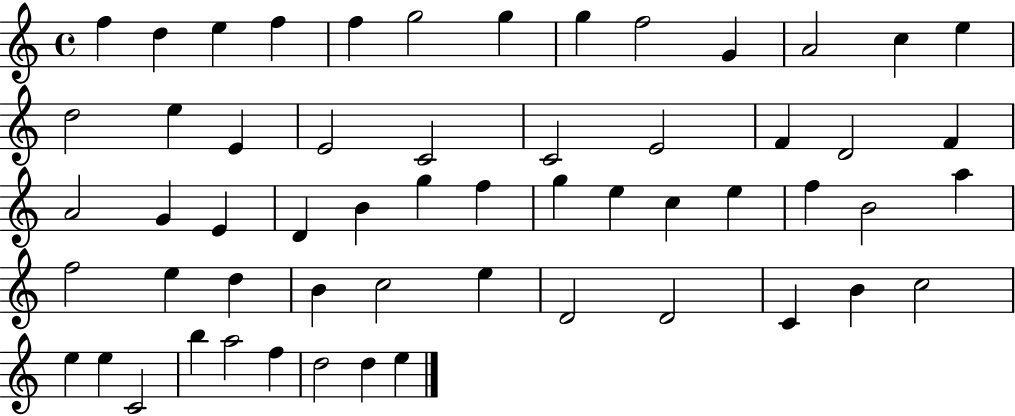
F5/q D5/q E5/q F5/q F5/q G5/h G5/q G5/q F5/h G4/q A4/h C5/q E5/q D5/h E5/q E4/q E4/h C4/h C4/h E4/h F4/q D4/h F4/q A4/h G4/q E4/q D4/q B4/q G5/q F5/q G5/q E5/q C5/q E5/q F5/q B4/h A5/q F5/h E5/q D5/q B4/q C5/h E5/q D4/h D4/h C4/q B4/q C5/h E5/q E5/q C4/h B5/q A5/h F5/q D5/h D5/q E5/q